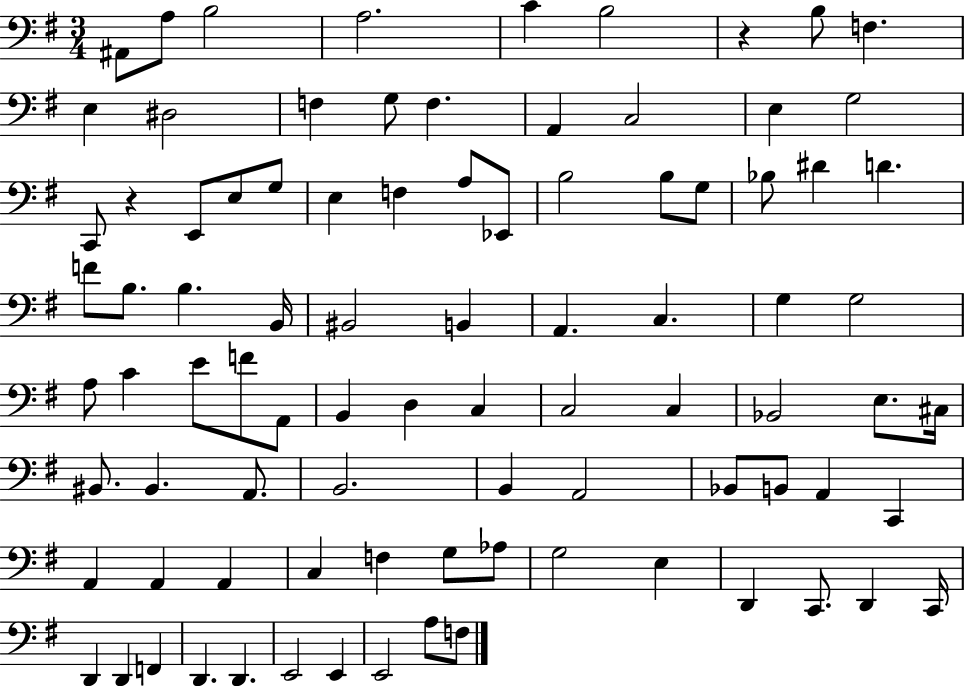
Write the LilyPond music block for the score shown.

{
  \clef bass
  \numericTimeSignature
  \time 3/4
  \key g \major
  ais,8 a8 b2 | a2. | c'4 b2 | r4 b8 f4. | \break e4 dis2 | f4 g8 f4. | a,4 c2 | e4 g2 | \break c,8 r4 e,8 e8 g8 | e4 f4 a8 ees,8 | b2 b8 g8 | bes8 dis'4 d'4. | \break f'8 b8. b4. b,16 | bis,2 b,4 | a,4. c4. | g4 g2 | \break a8 c'4 e'8 f'8 a,8 | b,4 d4 c4 | c2 c4 | bes,2 e8. cis16 | \break bis,8. bis,4. a,8. | b,2. | b,4 a,2 | bes,8 b,8 a,4 c,4 | \break a,4 a,4 a,4 | c4 f4 g8 aes8 | g2 e4 | d,4 c,8. d,4 c,16 | \break d,4 d,4 f,4 | d,4. d,4. | e,2 e,4 | e,2 a8 f8 | \break \bar "|."
}